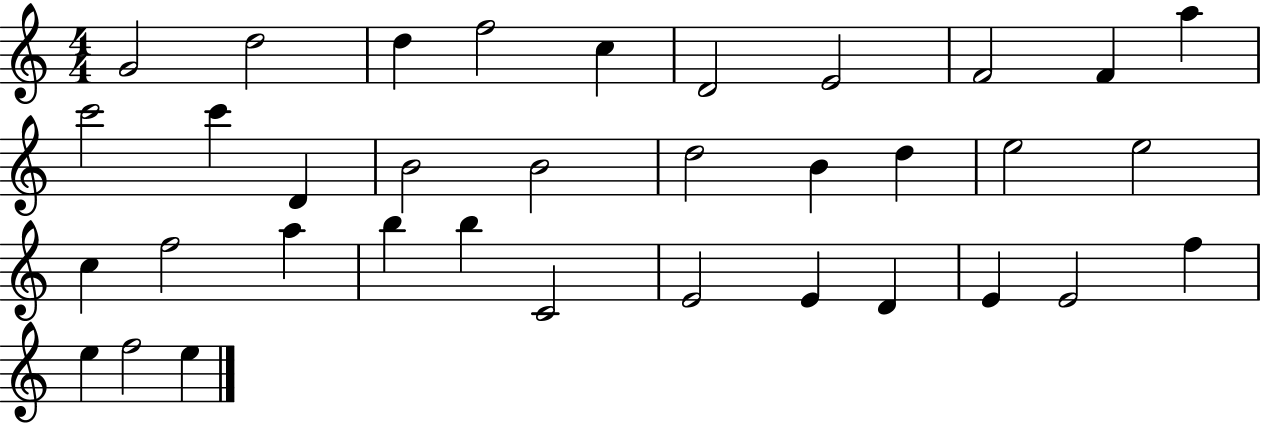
G4/h D5/h D5/q F5/h C5/q D4/h E4/h F4/h F4/q A5/q C6/h C6/q D4/q B4/h B4/h D5/h B4/q D5/q E5/h E5/h C5/q F5/h A5/q B5/q B5/q C4/h E4/h E4/q D4/q E4/q E4/h F5/q E5/q F5/h E5/q